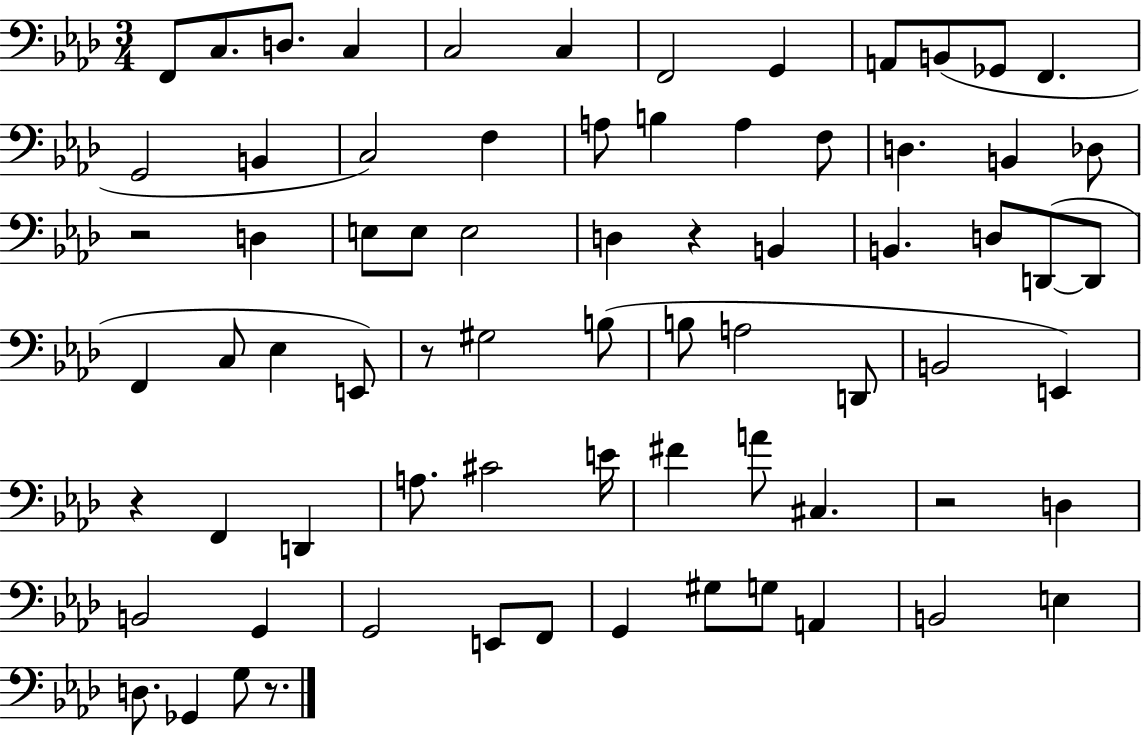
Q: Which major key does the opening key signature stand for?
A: Ab major